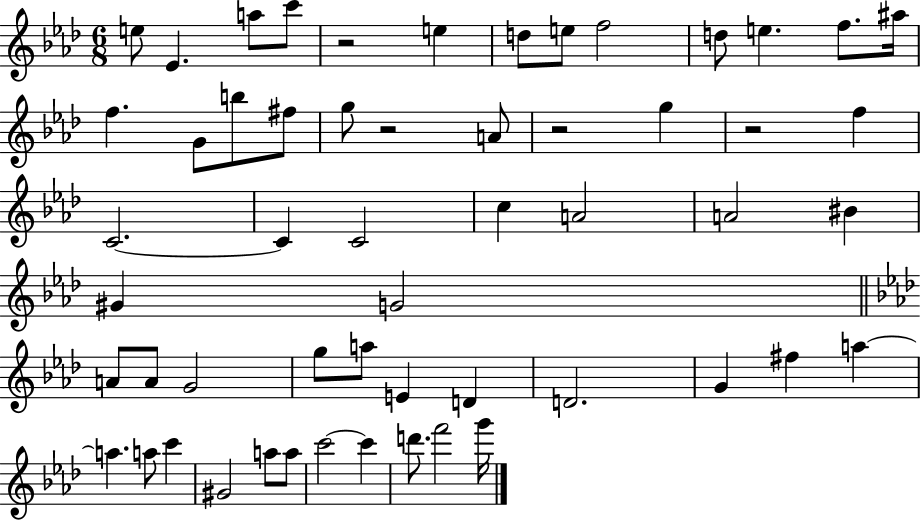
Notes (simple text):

E5/e Eb4/q. A5/e C6/e R/h E5/q D5/e E5/e F5/h D5/e E5/q. F5/e. A#5/s F5/q. G4/e B5/e F#5/e G5/e R/h A4/e R/h G5/q R/h F5/q C4/h. C4/q C4/h C5/q A4/h A4/h B#4/q G#4/q G4/h A4/e A4/e G4/h G5/e A5/e E4/q D4/q D4/h. G4/q F#5/q A5/q A5/q. A5/e C6/q G#4/h A5/e A5/e C6/h C6/q D6/e. F6/h G6/s